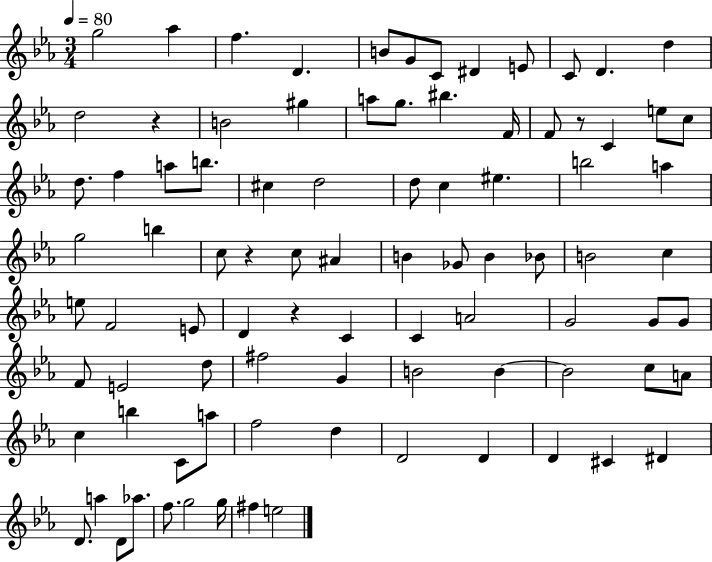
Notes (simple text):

G5/h Ab5/q F5/q. D4/q. B4/e G4/e C4/e D#4/q E4/e C4/e D4/q. D5/q D5/h R/q B4/h G#5/q A5/e G5/e. B#5/q. F4/s F4/e R/e C4/q E5/e C5/e D5/e. F5/q A5/e B5/e. C#5/q D5/h D5/e C5/q E#5/q. B5/h A5/q G5/h B5/q C5/e R/q C5/e A#4/q B4/q Gb4/e B4/q Bb4/e B4/h C5/q E5/e F4/h E4/e D4/q R/q C4/q C4/q A4/h G4/h G4/e G4/e F4/e E4/h D5/e F#5/h G4/q B4/h B4/q B4/h C5/e A4/e C5/q B5/q C4/e A5/e F5/h D5/q D4/h D4/q D4/q C#4/q D#4/q D4/e. A5/q D4/e Ab5/e. F5/e. G5/h G5/s F#5/q E5/h